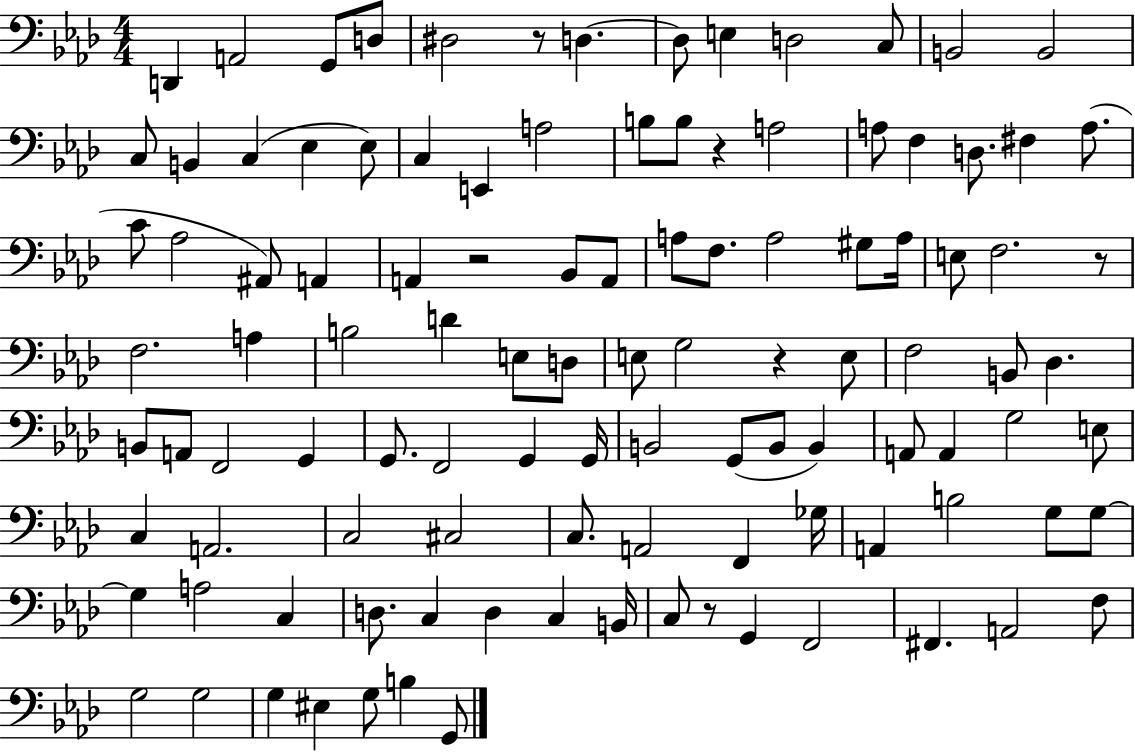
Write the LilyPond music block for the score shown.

{
  \clef bass
  \numericTimeSignature
  \time 4/4
  \key aes \major
  d,4 a,2 g,8 d8 | dis2 r8 d4.~ | d8 e4 d2 c8 | b,2 b,2 | \break c8 b,4 c4( ees4 ees8) | c4 e,4 a2 | b8 b8 r4 a2 | a8 f4 d8. fis4 a8.( | \break c'8 aes2 ais,8) a,4 | a,4 r2 bes,8 a,8 | a8 f8. a2 gis8 a16 | e8 f2. r8 | \break f2. a4 | b2 d'4 e8 d8 | e8 g2 r4 e8 | f2 b,8 des4. | \break b,8 a,8 f,2 g,4 | g,8. f,2 g,4 g,16 | b,2 g,8( b,8 b,4) | a,8 a,4 g2 e8 | \break c4 a,2. | c2 cis2 | c8. a,2 f,4 ges16 | a,4 b2 g8 g8~ | \break g4 a2 c4 | d8. c4 d4 c4 b,16 | c8 r8 g,4 f,2 | fis,4. a,2 f8 | \break g2 g2 | g4 eis4 g8 b4 g,8 | \bar "|."
}